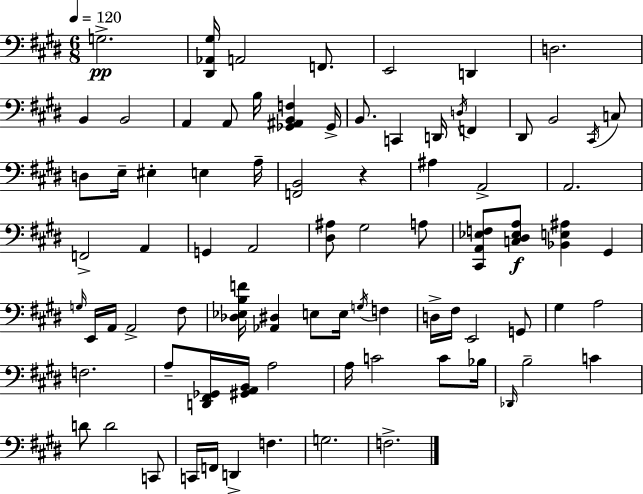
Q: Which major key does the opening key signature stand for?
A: E major